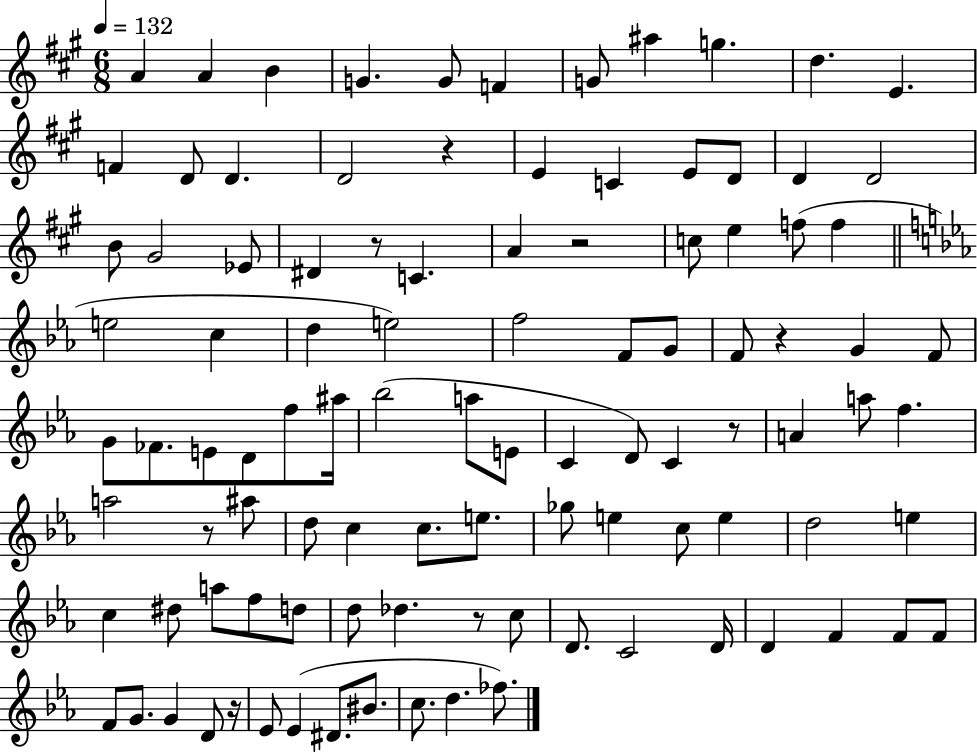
A4/q A4/q B4/q G4/q. G4/e F4/q G4/e A#5/q G5/q. D5/q. E4/q. F4/q D4/e D4/q. D4/h R/q E4/q C4/q E4/e D4/e D4/q D4/h B4/e G#4/h Eb4/e D#4/q R/e C4/q. A4/q R/h C5/e E5/q F5/e F5/q E5/h C5/q D5/q E5/h F5/h F4/e G4/e F4/e R/q G4/q F4/e G4/e Fb4/e. E4/e D4/e F5/e A#5/s Bb5/h A5/e E4/e C4/q D4/e C4/q R/e A4/q A5/e F5/q. A5/h R/e A#5/e D5/e C5/q C5/e. E5/e. Gb5/e E5/q C5/e E5/q D5/h E5/q C5/q D#5/e A5/e F5/e D5/e D5/e Db5/q. R/e C5/e D4/e. C4/h D4/s D4/q F4/q F4/e F4/e F4/e G4/e. G4/q D4/e R/s Eb4/e Eb4/q D#4/e. B#4/e. C5/e. D5/q. Fb5/e.